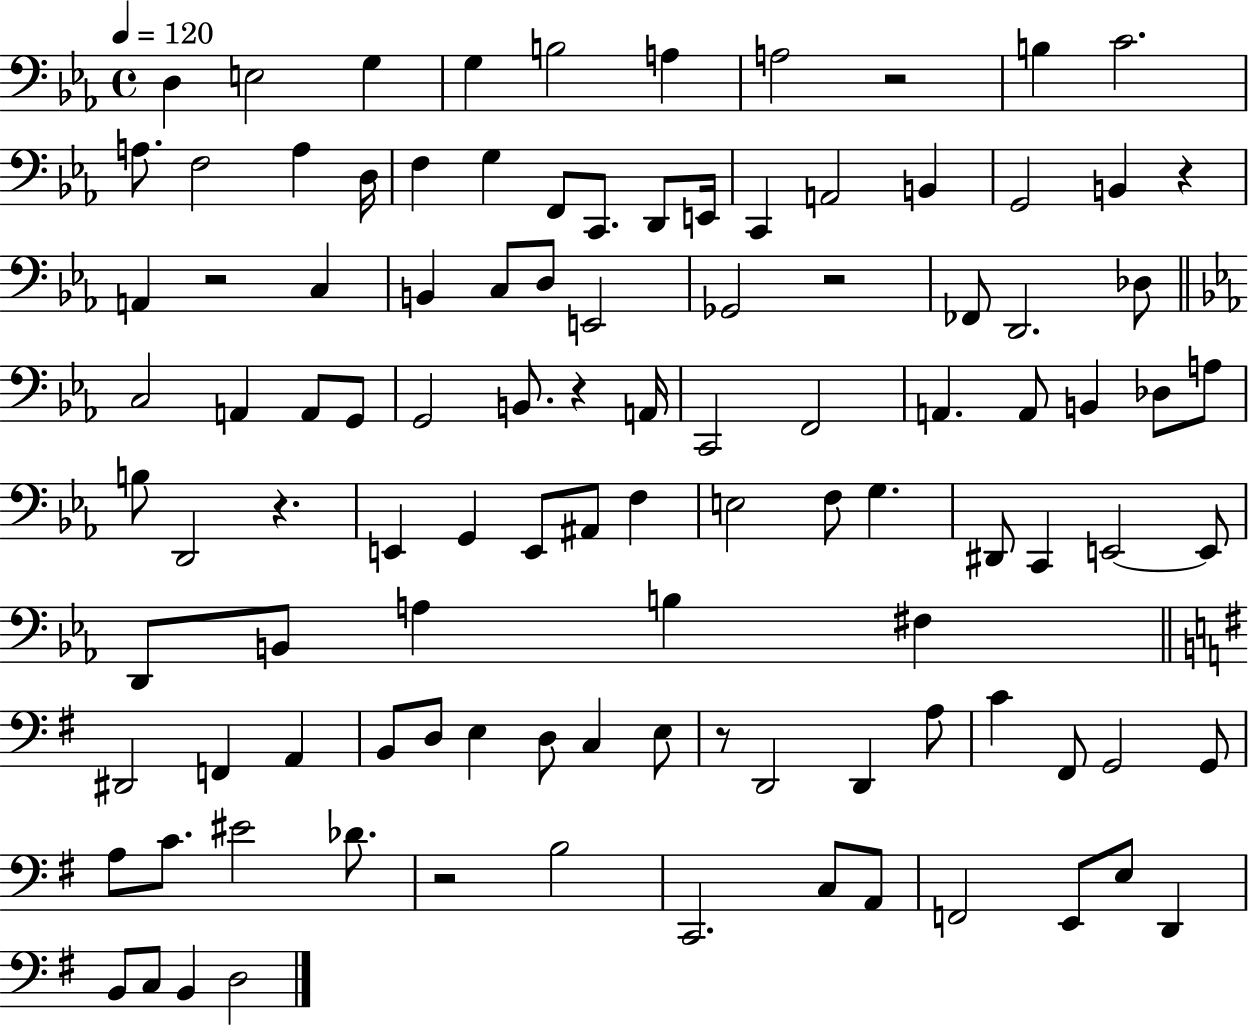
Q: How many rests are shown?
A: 8